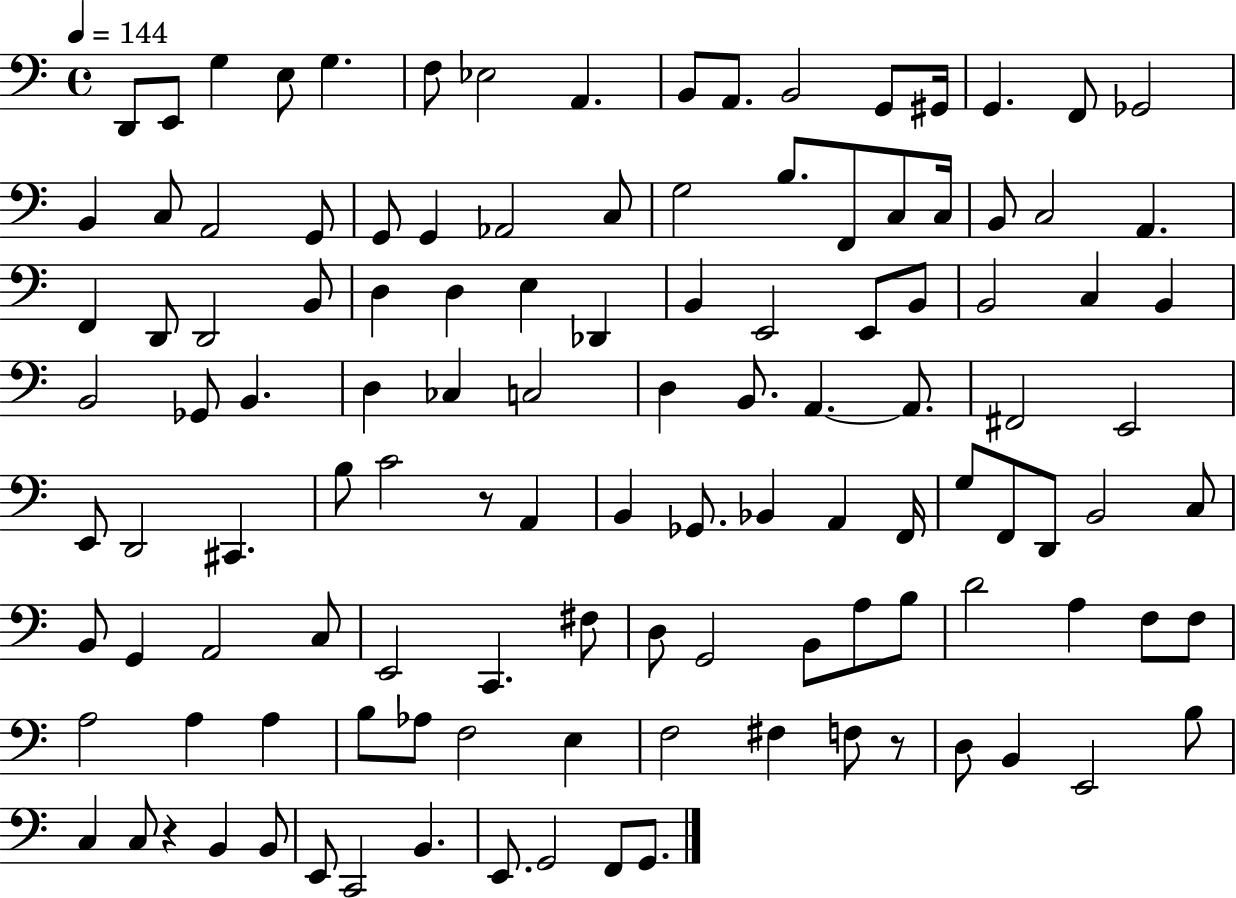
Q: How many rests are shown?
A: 3